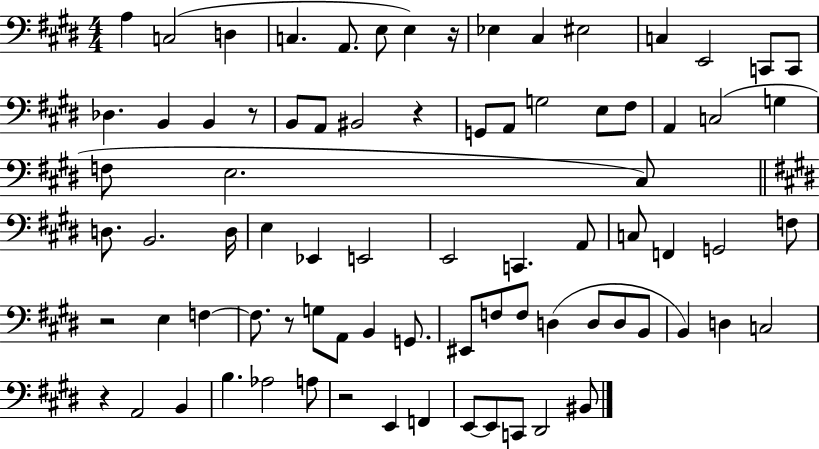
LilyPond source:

{
  \clef bass
  \numericTimeSignature
  \time 4/4
  \key e \major
  a4 c2( d4 | c4. a,8. e8 e4) r16 | ees4 cis4 eis2 | c4 e,2 c,8 c,8 | \break des4. b,4 b,4 r8 | b,8 a,8 bis,2 r4 | g,8 a,8 g2 e8 fis8 | a,4 c2( g4 | \break f8 e2. cis8) | \bar "||" \break \key e \major d8. b,2. d16 | e4 ees,4 e,2 | e,2 c,4. a,8 | c8 f,4 g,2 f8 | \break r2 e4 f4~ | f8. r8 g8 a,8 b,4 g,8. | eis,8 f8 f8 d4( d8 d8 b,8 | b,4) d4 c2 | \break r4 a,2 b,4 | b4. aes2 a8 | r2 e,4 f,4 | e,8~ e,8 c,8 dis,2 bis,8 | \break \bar "|."
}